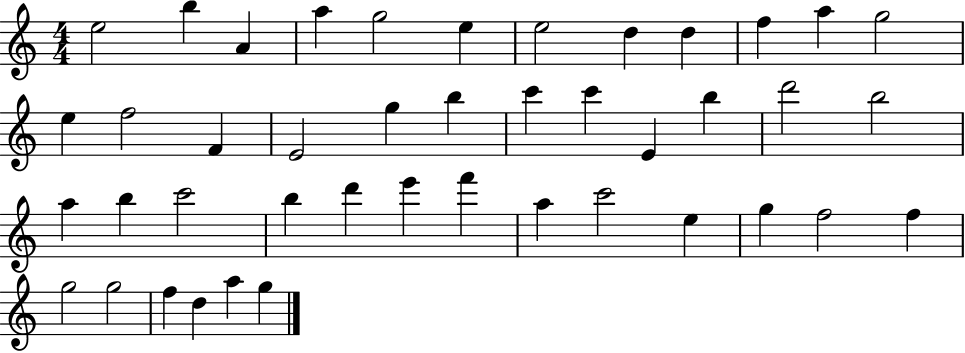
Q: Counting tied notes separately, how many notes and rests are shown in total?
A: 43